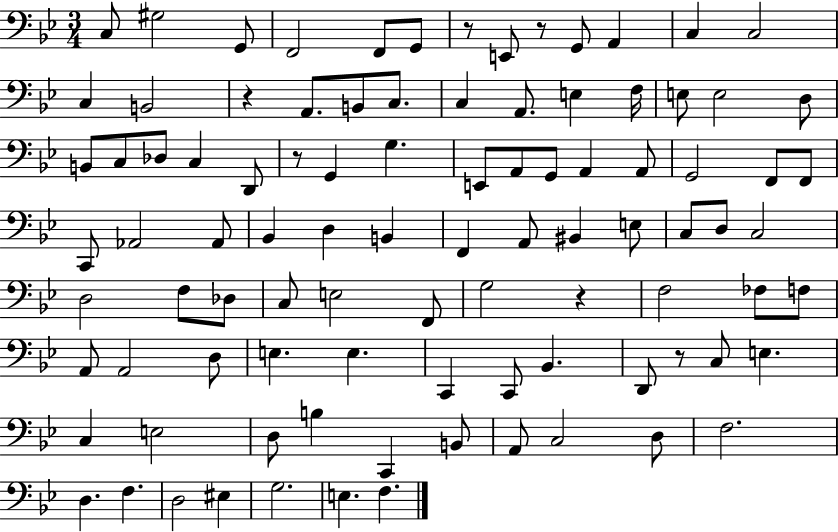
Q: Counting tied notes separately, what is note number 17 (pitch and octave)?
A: C3